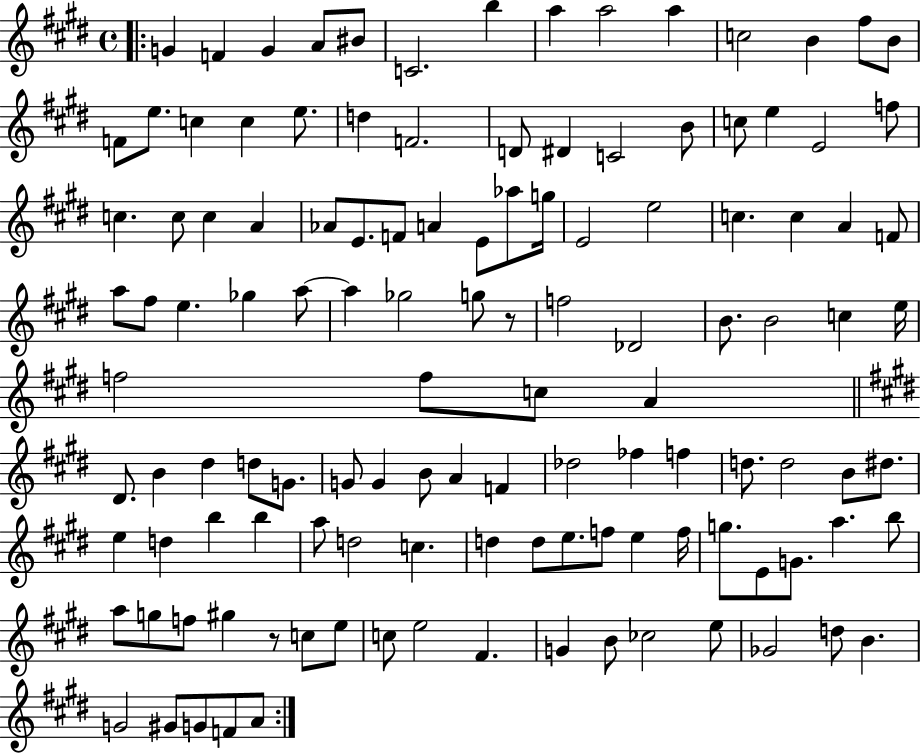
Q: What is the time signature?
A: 4/4